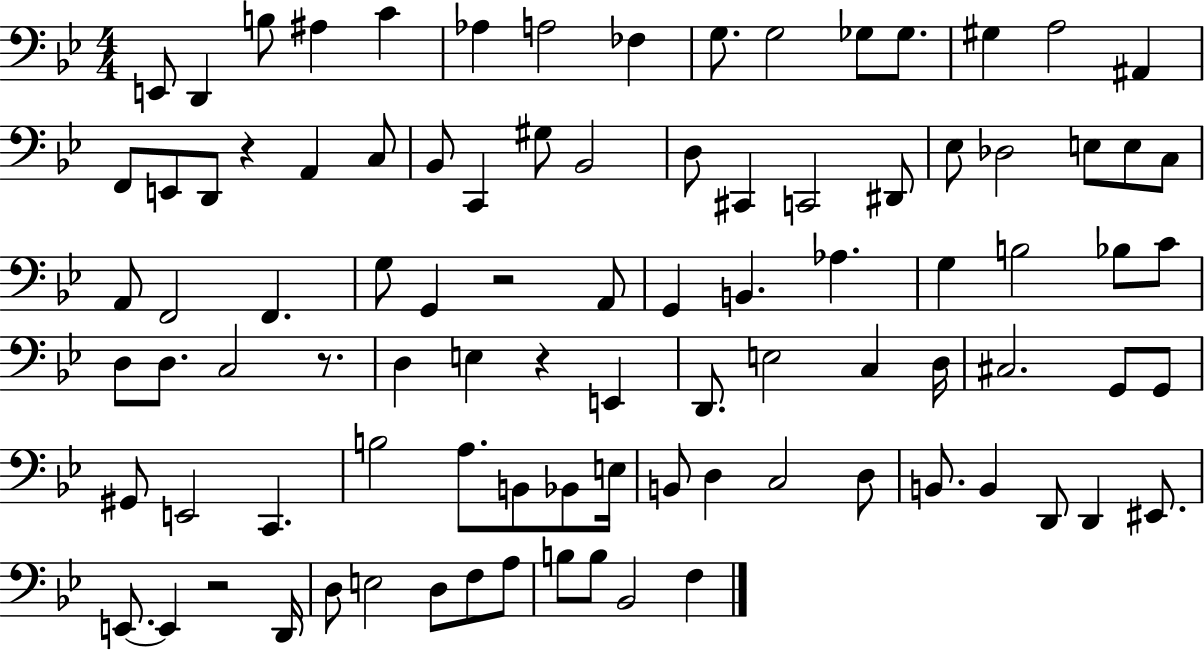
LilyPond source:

{
  \clef bass
  \numericTimeSignature
  \time 4/4
  \key bes \major
  e,8 d,4 b8 ais4 c'4 | aes4 a2 fes4 | g8. g2 ges8 ges8. | gis4 a2 ais,4 | \break f,8 e,8 d,8 r4 a,4 c8 | bes,8 c,4 gis8 bes,2 | d8 cis,4 c,2 dis,8 | ees8 des2 e8 e8 c8 | \break a,8 f,2 f,4. | g8 g,4 r2 a,8 | g,4 b,4. aes4. | g4 b2 bes8 c'8 | \break d8 d8. c2 r8. | d4 e4 r4 e,4 | d,8. e2 c4 d16 | cis2. g,8 g,8 | \break gis,8 e,2 c,4. | b2 a8. b,8 bes,8 e16 | b,8 d4 c2 d8 | b,8. b,4 d,8 d,4 eis,8. | \break e,8.~ e,4 r2 d,16 | d8 e2 d8 f8 a8 | b8 b8 bes,2 f4 | \bar "|."
}